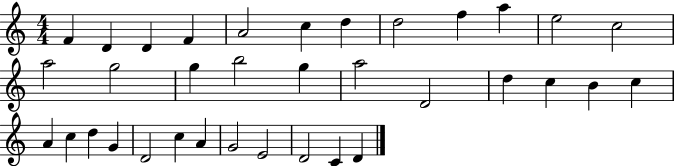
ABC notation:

X:1
T:
M:4/4
L:1/8
K:C
F2 D2 D2 F2 | A4 c2 d2 | d4 f2 a2 | e4 c4 |
a4 g4 | g2 b4 g2 | a4 D4 | d2 c2 B2 c2 |
A2 c2 d2 G2 | D4 c2 A2 | G4 E4 | D4 C2 D2 |]